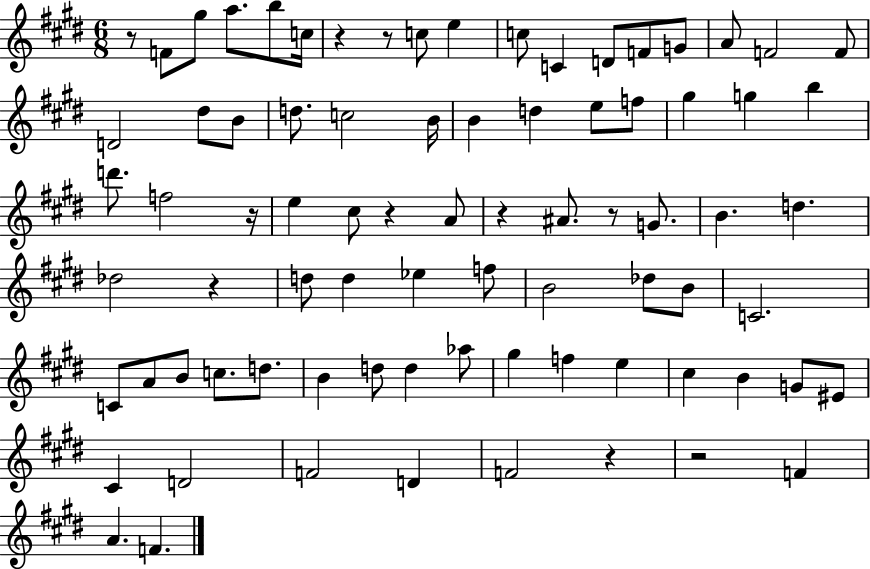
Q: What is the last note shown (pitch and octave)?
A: F4